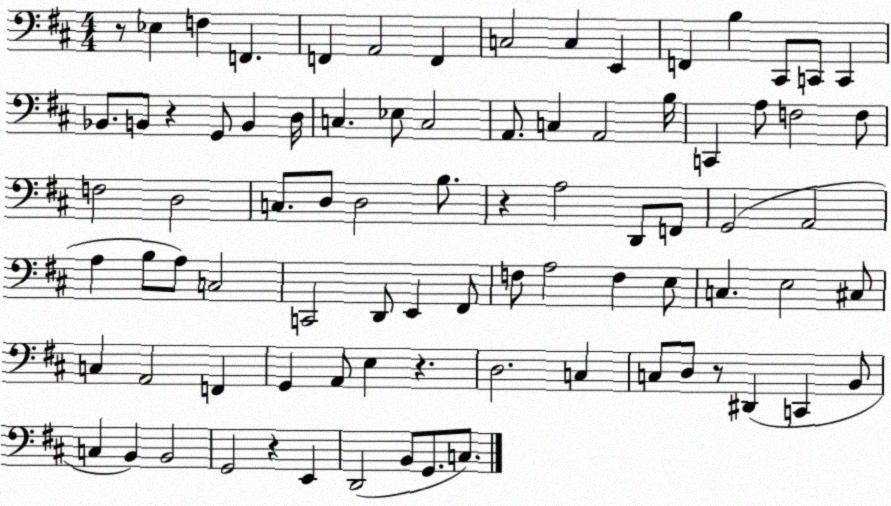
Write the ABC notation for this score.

X:1
T:
M:4/4
L:1/8
K:D clef=bass
z _E,2 =F,2 =F,,3 | =F,,2 A,,4 =F,,2 | =C,4 =C,2 E,,2 | =F,,2 B,2 C,, =C,, =C,,2 |
_B,,3/2 =B,, z2 G,, =B,,2 D,/2 | =C,3 _E, =C,4 | A,,3/2 =C,2 A,,4 B,/2 | =C,,2 A, =F,4 =F, |
=F,4 D,4 | =C,3/2 D, D,4 B,3/2 | z2 A,4 D,, =F,, | (G,,4 A,,4 |
A,2 B, A,) =C,4 | =C,,4 D,, E,,2 F,, | =F, A,4 =F,2 E, | =C,3 E,4 ^C, |
=C,2 A,,4 =F,,2 | G,,2 A,, E,2 z3 | D,6 =C,2 | =C, D, z (^D,,2 =C,,2 B,, |
=C,2 B,,2) B,,4 | G,,4 z2 E,,2 | (D,,4 B,, G,,3/2 =C,3/2) |]